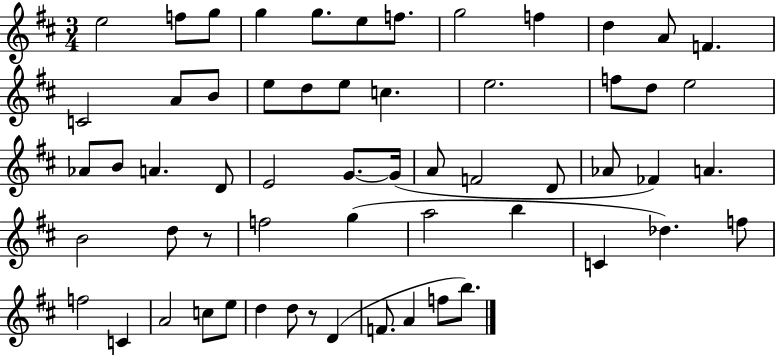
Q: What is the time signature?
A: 3/4